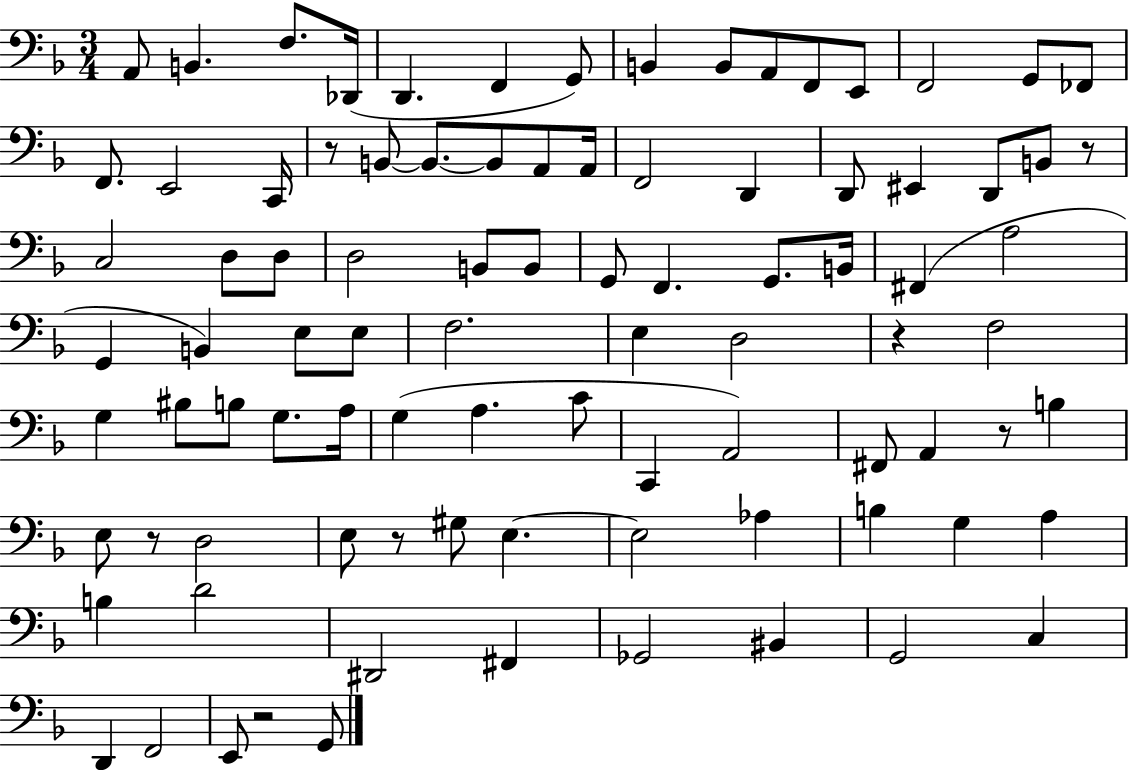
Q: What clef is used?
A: bass